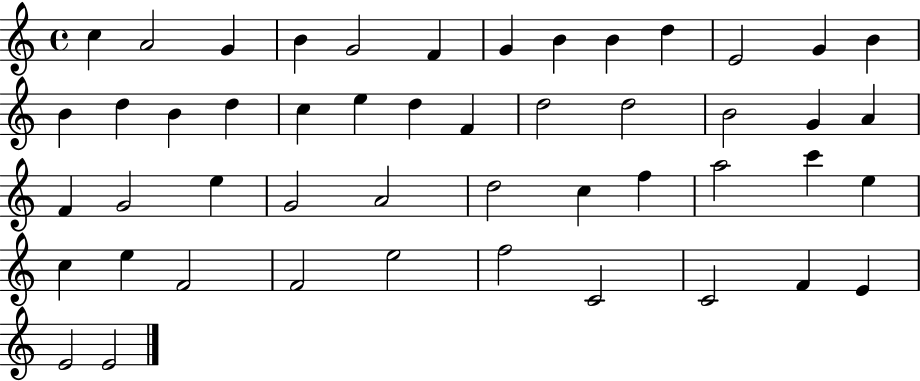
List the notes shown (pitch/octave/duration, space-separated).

C5/q A4/h G4/q B4/q G4/h F4/q G4/q B4/q B4/q D5/q E4/h G4/q B4/q B4/q D5/q B4/q D5/q C5/q E5/q D5/q F4/q D5/h D5/h B4/h G4/q A4/q F4/q G4/h E5/q G4/h A4/h D5/h C5/q F5/q A5/h C6/q E5/q C5/q E5/q F4/h F4/h E5/h F5/h C4/h C4/h F4/q E4/q E4/h E4/h